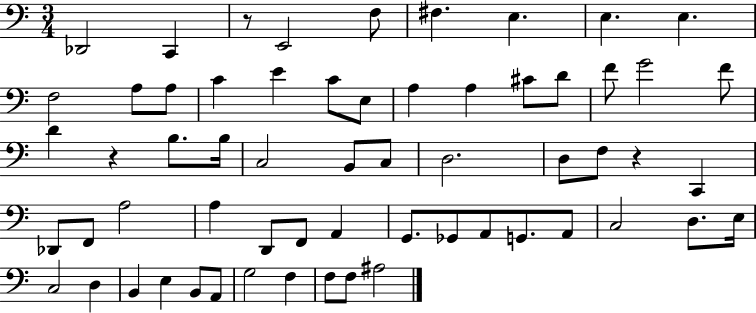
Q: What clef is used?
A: bass